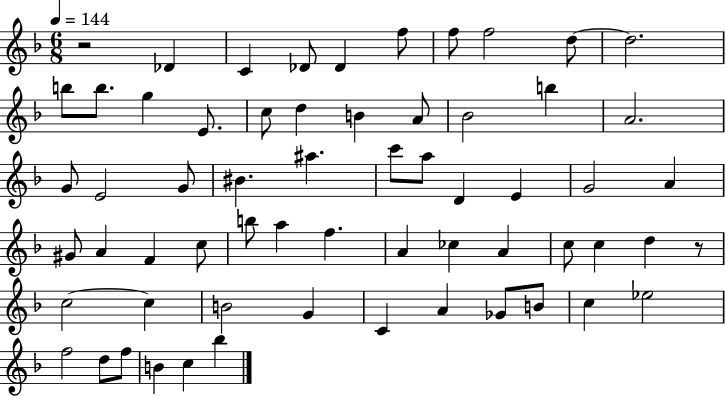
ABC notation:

X:1
T:
M:6/8
L:1/8
Q:1/4=144
K:F
z4 _D2 | C2 _D _D2 f | f f4 d- | d6 |
=b =b3/2 g2 E3/2 | c d2 =B2 A | B4 =b2 | A6 |
G E4 G | ^B3 ^a3 | c' a D2 E2 | G4 A2 |
^G A2 F2 c | =b a2 f3 | A2 _c2 A2 | c c2 d2 z |
c4- c2 | =B4 G2 | C2 A2 _G =B | c2 _e4 |
f4 d f | =B2 c2 _b2 |]